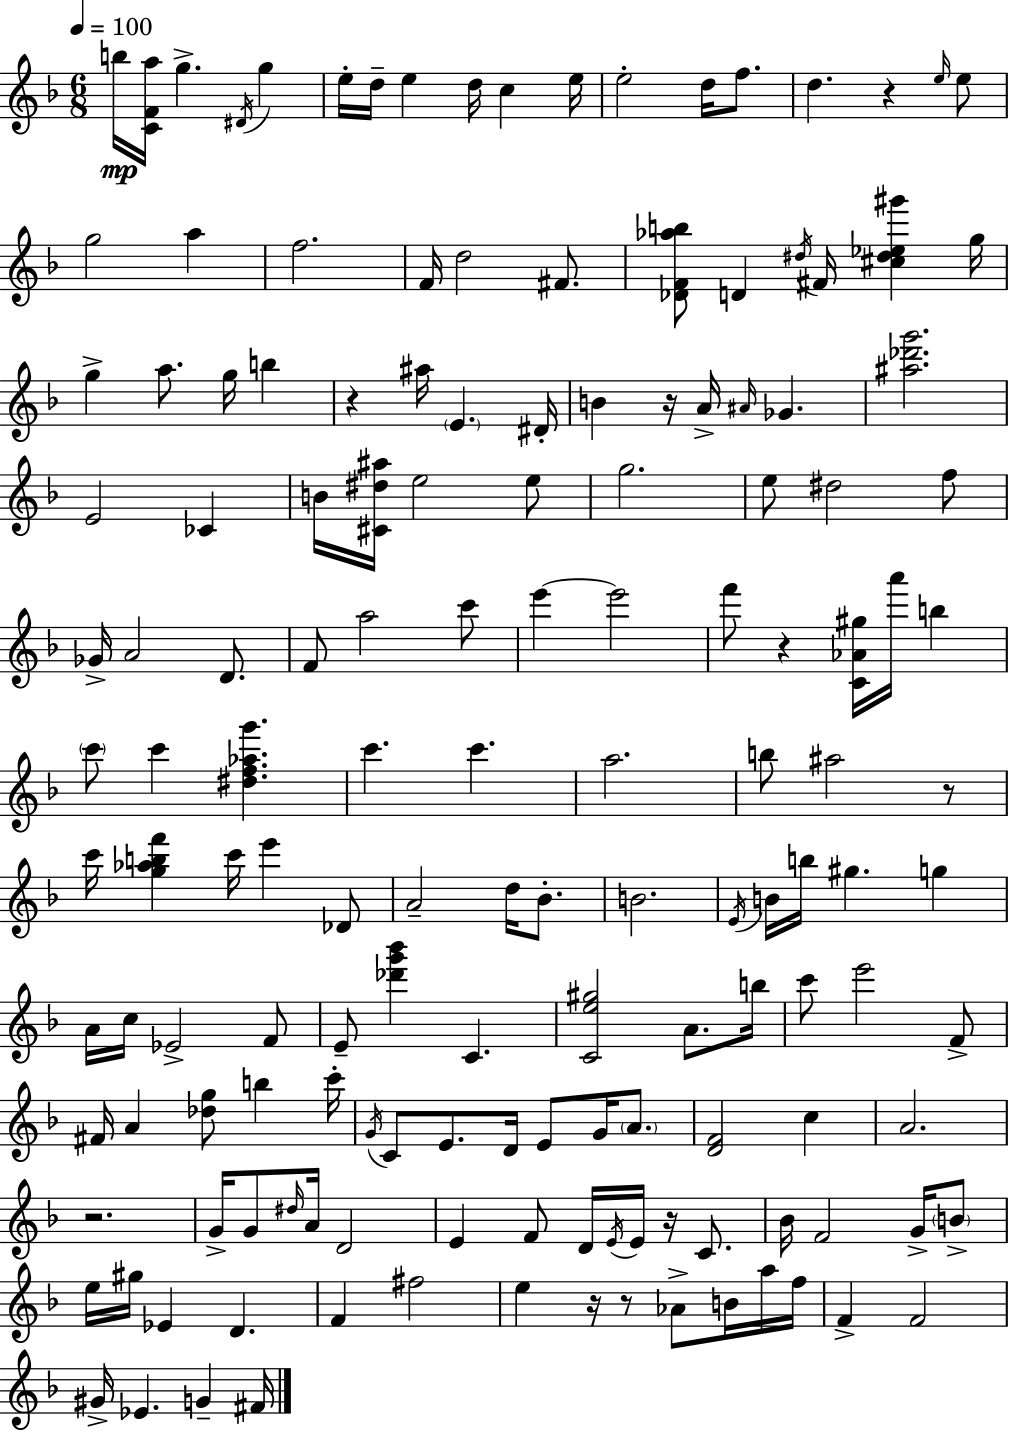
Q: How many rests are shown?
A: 9